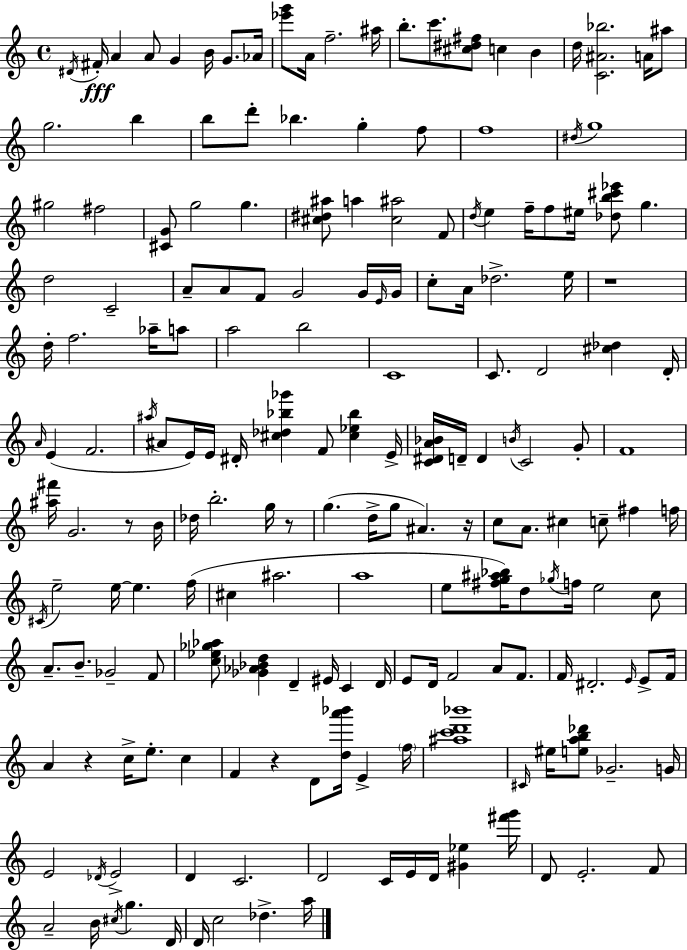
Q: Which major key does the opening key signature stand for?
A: C major